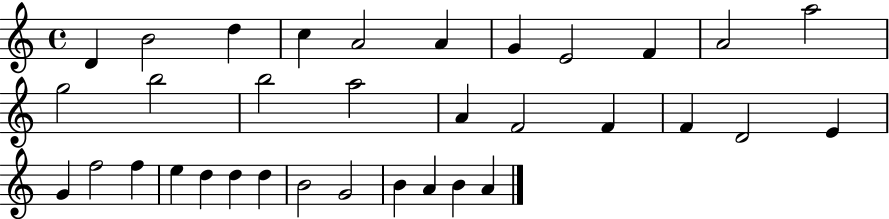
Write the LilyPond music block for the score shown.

{
  \clef treble
  \time 4/4
  \defaultTimeSignature
  \key c \major
  d'4 b'2 d''4 | c''4 a'2 a'4 | g'4 e'2 f'4 | a'2 a''2 | \break g''2 b''2 | b''2 a''2 | a'4 f'2 f'4 | f'4 d'2 e'4 | \break g'4 f''2 f''4 | e''4 d''4 d''4 d''4 | b'2 g'2 | b'4 a'4 b'4 a'4 | \break \bar "|."
}